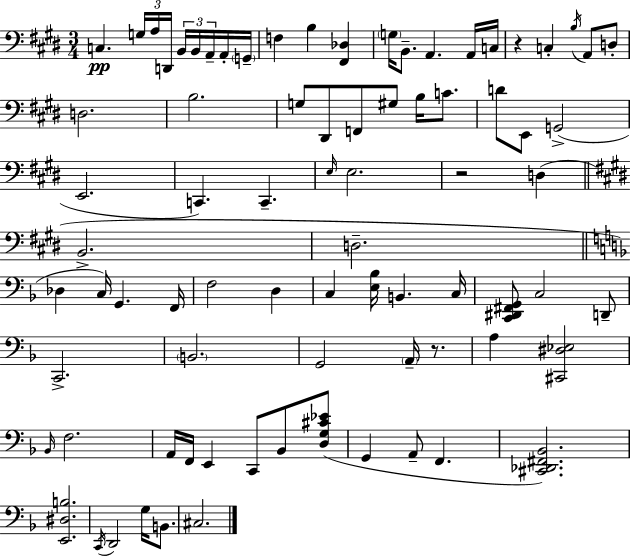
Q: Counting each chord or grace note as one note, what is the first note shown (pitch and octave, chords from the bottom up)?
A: C3